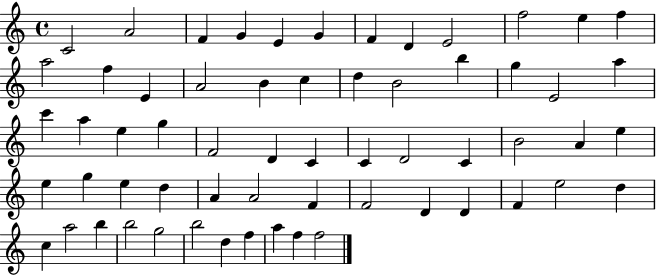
{
  \clef treble
  \time 4/4
  \defaultTimeSignature
  \key c \major
  c'2 a'2 | f'4 g'4 e'4 g'4 | f'4 d'4 e'2 | f''2 e''4 f''4 | \break a''2 f''4 e'4 | a'2 b'4 c''4 | d''4 b'2 b''4 | g''4 e'2 a''4 | \break c'''4 a''4 e''4 g''4 | f'2 d'4 c'4 | c'4 d'2 c'4 | b'2 a'4 e''4 | \break e''4 g''4 e''4 d''4 | a'4 a'2 f'4 | f'2 d'4 d'4 | f'4 e''2 d''4 | \break c''4 a''2 b''4 | b''2 g''2 | b''2 d''4 f''4 | a''4 f''4 f''2 | \break \bar "|."
}